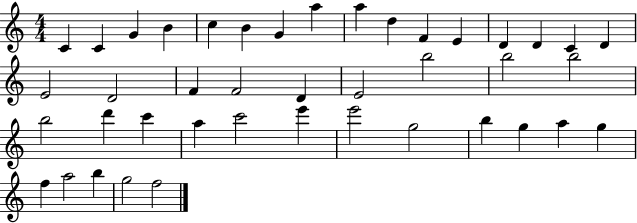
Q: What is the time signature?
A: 4/4